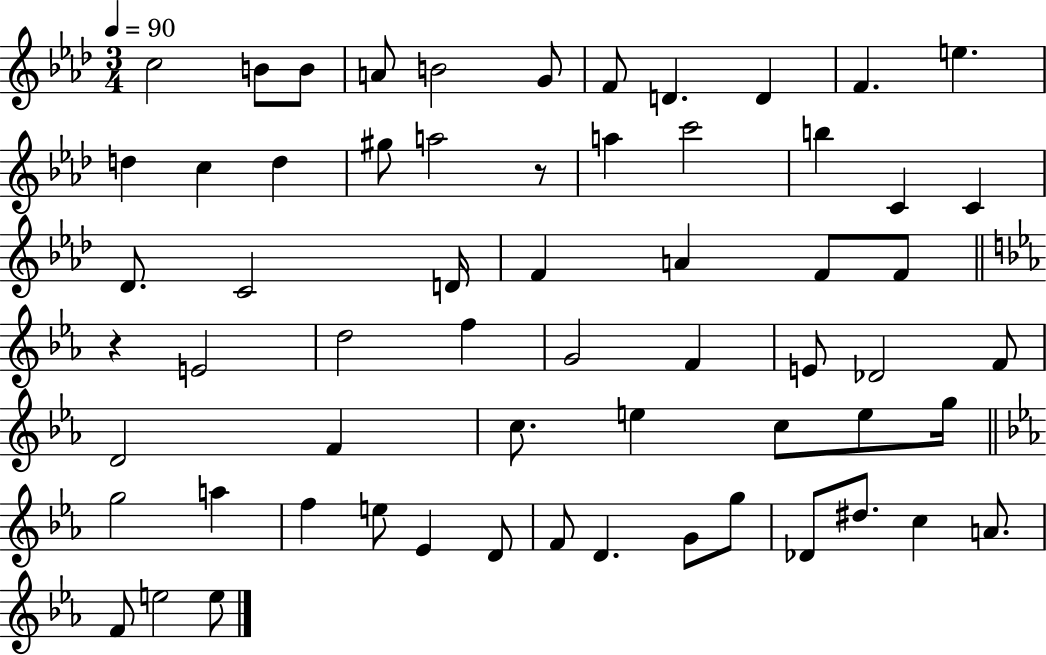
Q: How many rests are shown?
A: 2